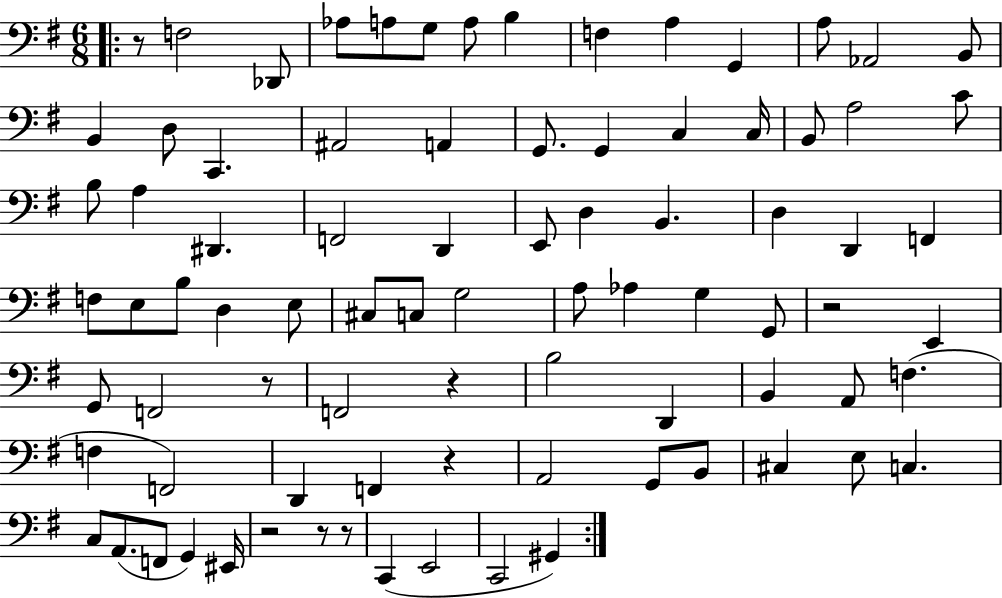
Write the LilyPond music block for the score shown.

{
  \clef bass
  \numericTimeSignature
  \time 6/8
  \key g \major
  \repeat volta 2 { \bar ".|:" r8 f2 des,8 | aes8 a8 g8 a8 b4 | f4 a4 g,4 | a8 aes,2 b,8 | \break b,4 d8 c,4. | ais,2 a,4 | g,8. g,4 c4 c16 | b,8 a2 c'8 | \break b8 a4 dis,4. | f,2 d,4 | e,8 d4 b,4. | d4 d,4 f,4 | \break f8 e8 b8 d4 e8 | cis8 c8 g2 | a8 aes4 g4 g,8 | r2 e,4 | \break g,8 f,2 r8 | f,2 r4 | b2 d,4 | b,4 a,8 f4.( | \break f4 f,2) | d,4 f,4 r4 | a,2 g,8 b,8 | cis4 e8 c4. | \break c8 a,8.( f,8 g,4) eis,16 | r2 r8 r8 | c,4( e,2 | c,2 gis,4) | \break }
}